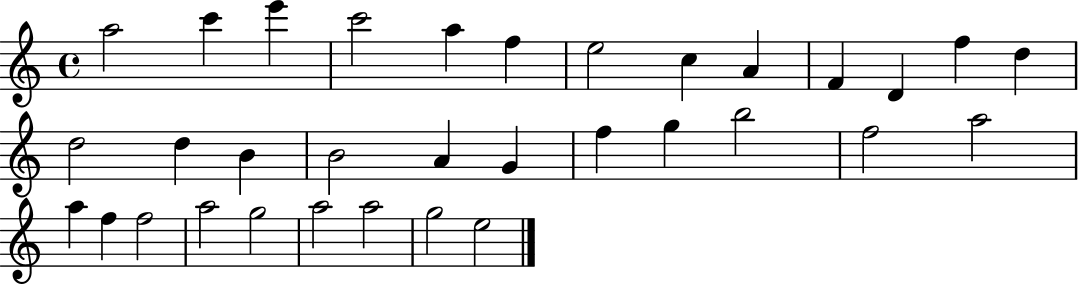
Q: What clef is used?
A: treble